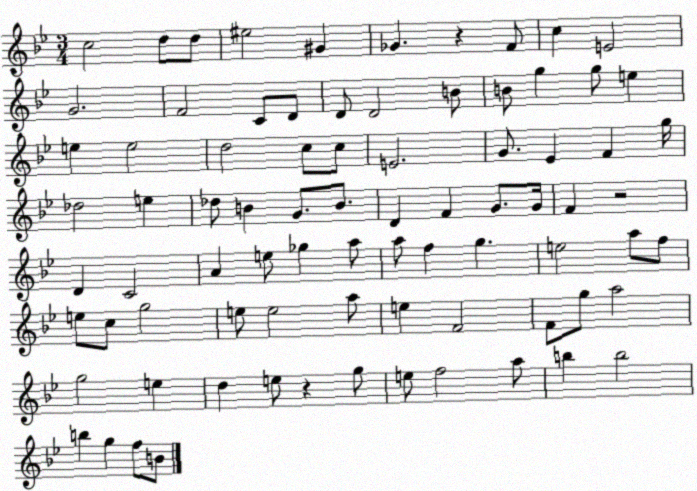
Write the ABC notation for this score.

X:1
T:
M:3/4
L:1/8
K:Bb
c4 d d | ^e4 ^G2 | _G3 z2 F | c2 =E4 |
G6 | F4 C D | D D4 =B | =B g2 g =e2 |
=e2 =e4 | d4 c c | =E6 | G3/2 E2 F2 g/2 |
_d4 =e2 | _d =B2 G3/2 =B3/2 | D2 F2 G3/2 G/2 | F2 z4 |
D2 C4 | A2 =e _g2 a | a f2 g3 | =e4 a f |
=e c g4 | =e =e4 a | =e2 F4 | F g a4 |
g4 =e2 | d2 =e z2 g | =e f4 a | =b2 =b4 |
=b2 g2 f =B |]